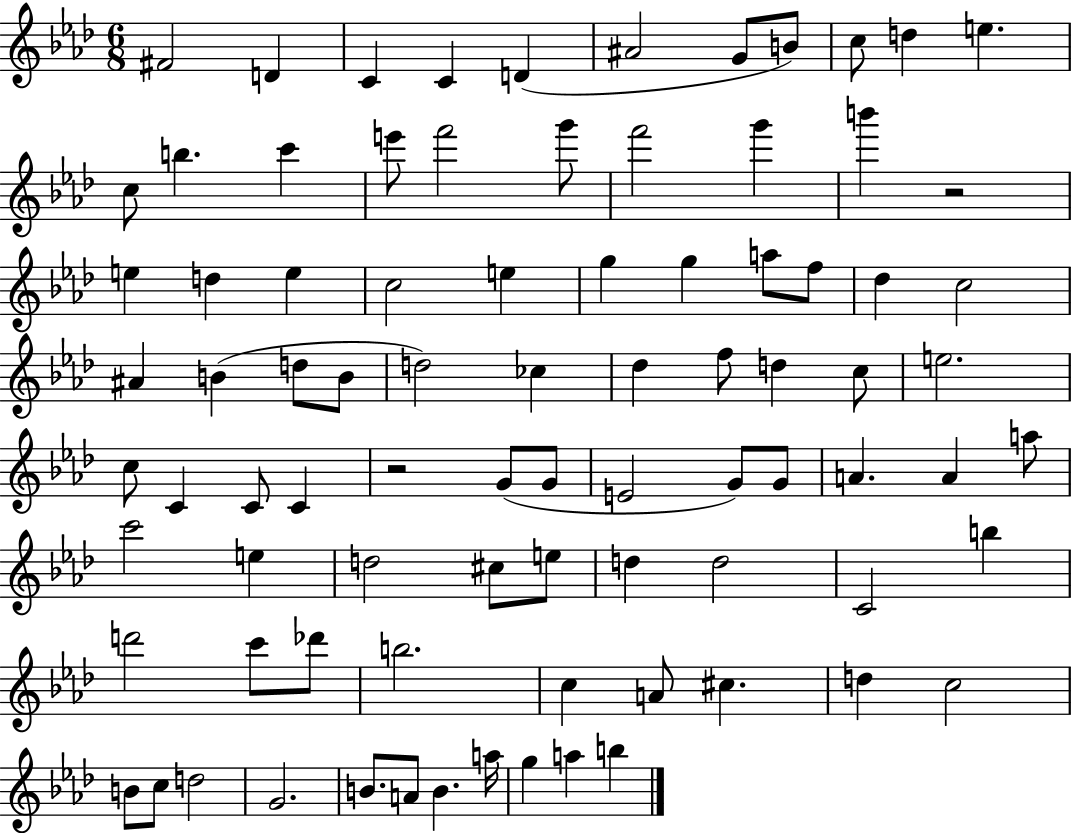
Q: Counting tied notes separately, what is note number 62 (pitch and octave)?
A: C4